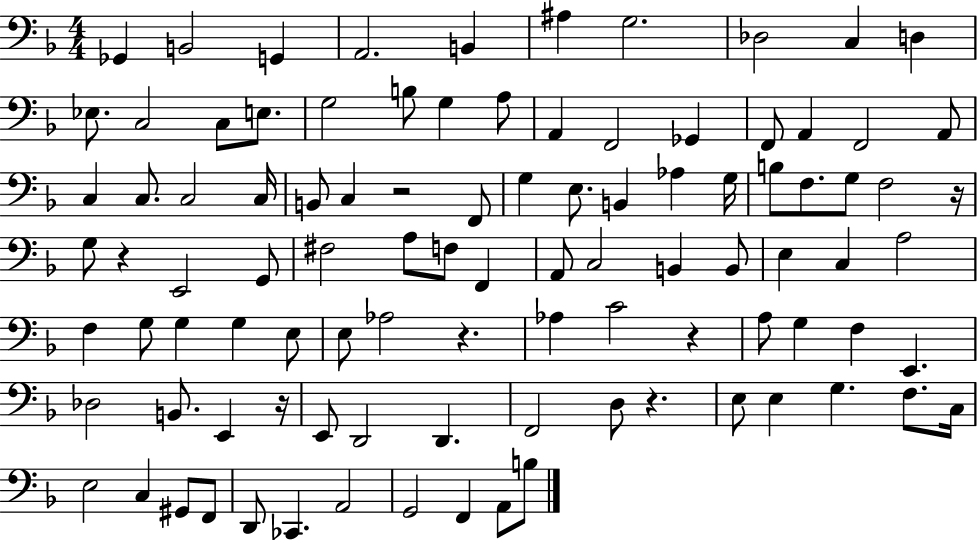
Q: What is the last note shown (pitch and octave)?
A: B3